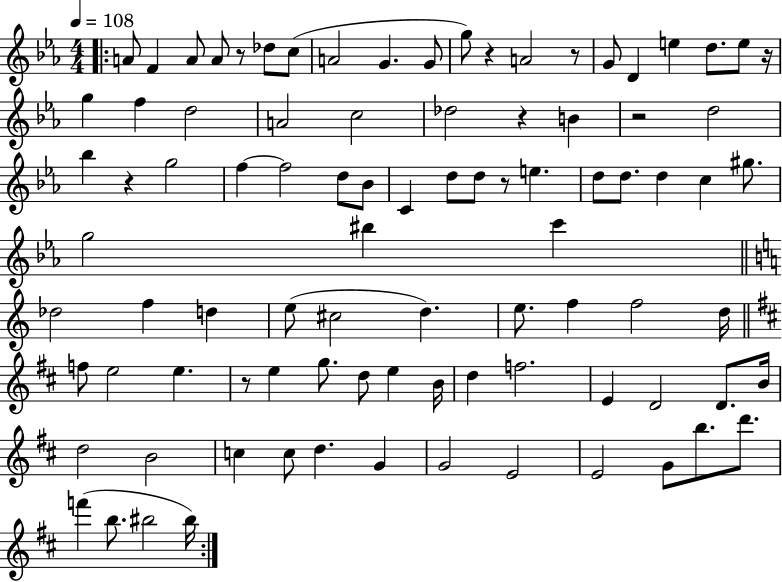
X:1
T:
M:4/4
L:1/8
Q:1/4=108
K:Eb
|: =A F2 =A =A z _d (c | =A4 G3 G | g) z2 =A4 z | G D2 =e2 d3/2 =e z/2 |
g2 f2 d4 | =A4 c4 | _d4 z2 =B2 | z4 d4 |
b2 z2 g4 | f2- f4 d B | C2 d d z =e3 | d d3/2 d2 c2 ^g3/2 |
g4 ^b2 c'2 ||
K:C
_d4 f2 =d2 | (e ^c4 d3) | e3/2 f2 f4 d/2 ||
K:Bm
=f e4 e3 | z e2 g3/2 d e2 B/2 | d2 =f6 | E2 D4 D3/2 B/2 |
d4 B4 | =c2 =c d3 G2 | G4 E4 | E4 G b3/2 d'3/2 |
(=f'2 b3/2 ^b4 ^b/2) :|